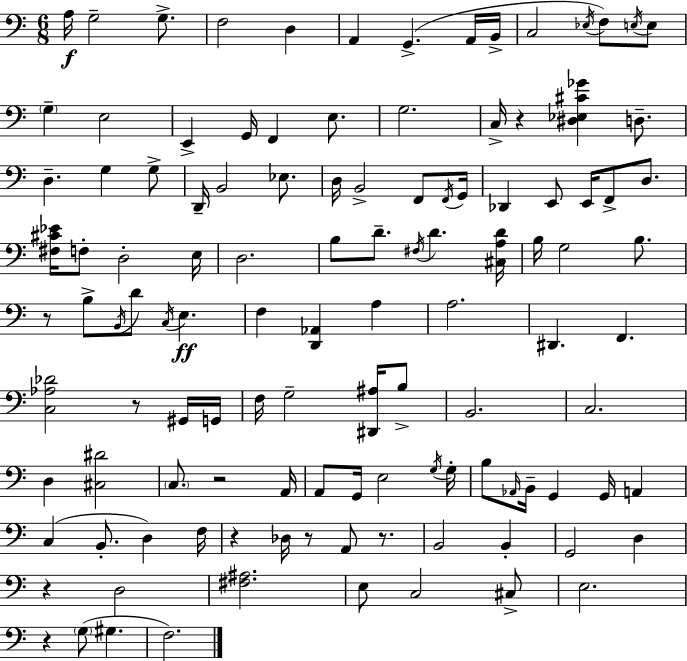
A3/s G3/h G3/e. F3/h D3/q A2/q G2/q. A2/s B2/s C3/h {Eb3/s} F3/e {E3/s} E3/e G3/q E3/h E2/q G2/s F2/q E3/e. G3/h. C3/s R/q [D#3,Eb3,C#4,Gb4]/q D3/e. D3/q. G3/q G3/e D2/s B2/h Eb3/e. D3/s B2/h F2/e {F2/s} G2/s Db2/q E2/e E2/s F2/e D3/e. [F#3,C#4,Eb4]/s F3/e D3/h E3/s D3/h. B3/e D4/e. {F#3/s} D4/q. [C#3,A3,D4]/s B3/s G3/h B3/e. R/e B3/e {B2/s} D4/e {C3/s} E3/q. F3/q [D2,Ab2]/q A3/q A3/h. D#2/q. F2/q. [C3,Ab3,Db4]/h R/e G#2/s G2/s F3/s G3/h [D#2,A#3]/s B3/e B2/h. C3/h. D3/q [C#3,D#4]/h C3/e. R/h A2/s A2/e G2/s E3/h {G3/s} G3/s B3/e {Ab2/s} B2/s G2/q G2/s A2/q C3/q B2/e. D3/q F3/s R/q Db3/s R/e A2/e R/e. B2/h B2/q G2/h D3/q R/q D3/h [F#3,A#3]/h. E3/e C3/h C#3/e E3/h. R/q G3/e G#3/q. F3/h.